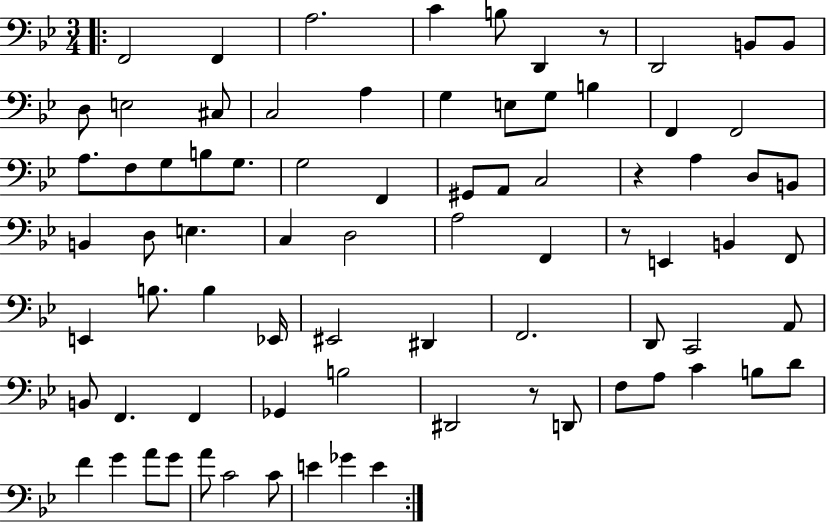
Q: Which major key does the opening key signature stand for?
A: Bb major